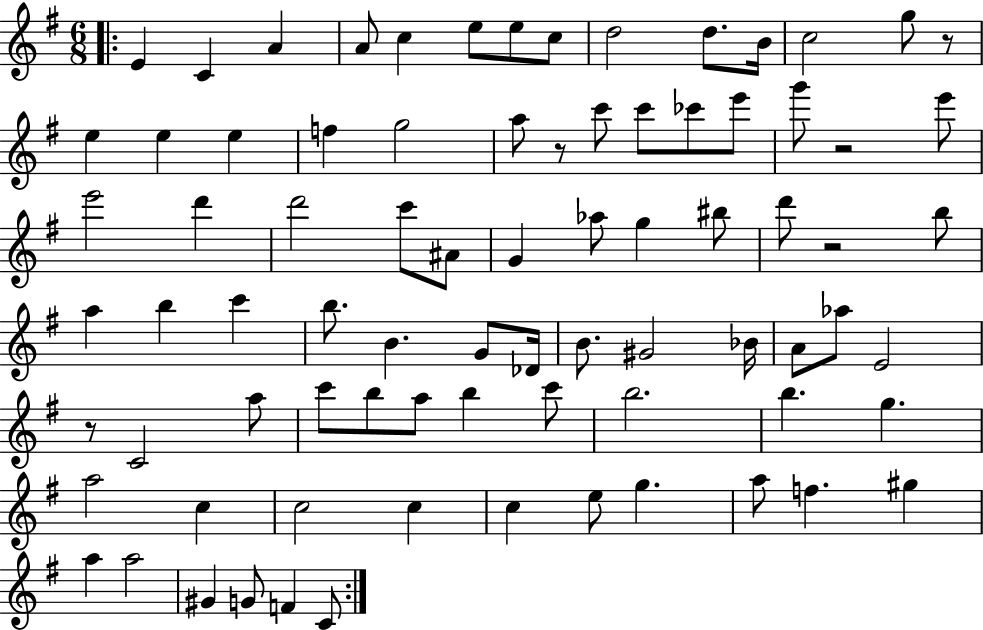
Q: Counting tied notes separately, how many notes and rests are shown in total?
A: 80